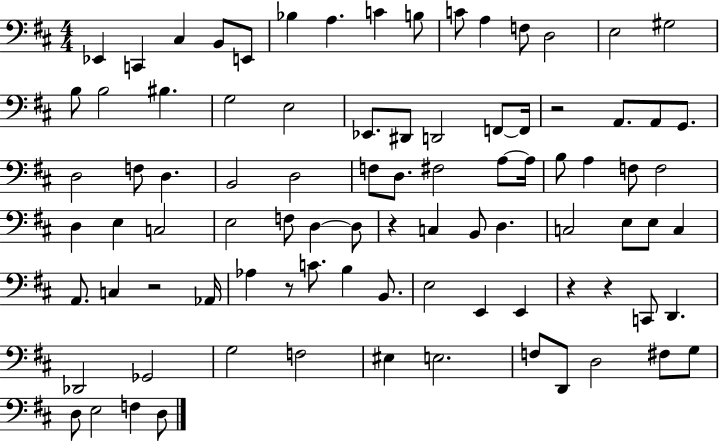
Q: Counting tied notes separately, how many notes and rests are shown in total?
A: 89